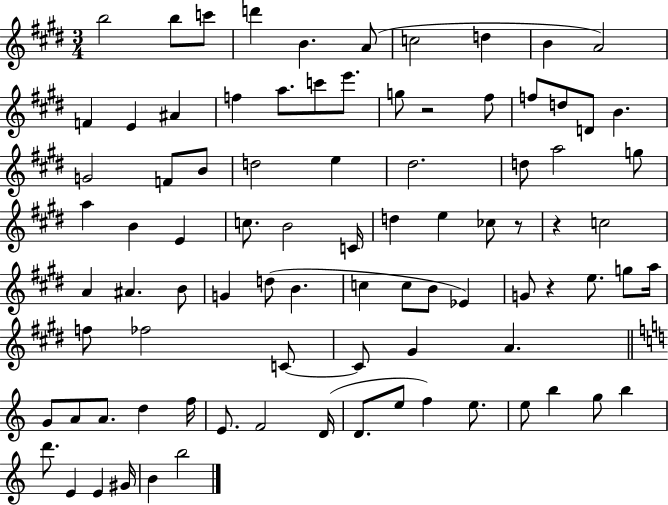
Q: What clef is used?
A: treble